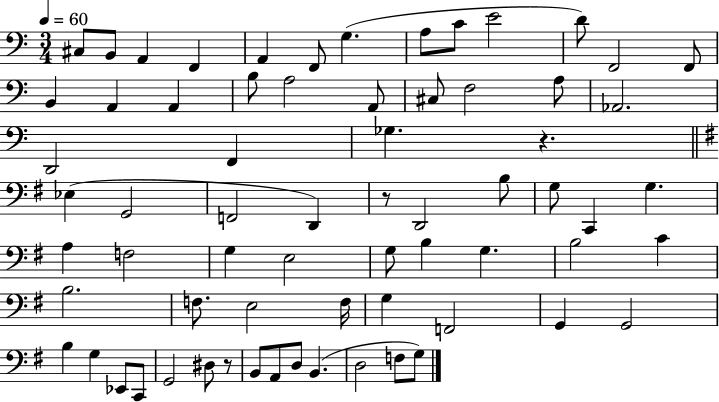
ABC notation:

X:1
T:
M:3/4
L:1/8
Q:1/4=60
K:C clef=bass
^C, B,, A,,2 F,,2 | A,,2 F,, (G,3 | A, C E4 | D) F,,4 F,, |
B,,2 A,,2 A,,2 | B, A,4 A,, | ^C, F,4 A, | _A,,6 |
D,,4 F,,2 | _G,3 z3 ||
K:G clef=bass
(_E,2 G,,4 | =F,,4 D,,2) | z D,,4 B, | G, C,,2 G,3 |
A,2 =F,4 | G,2 E,4 | G, B,2 G,3 | B,4 C2 |
B,6 | =F,3/2 E,4 =F,/2 | G,2 =F,,4 | G,,2 G,,4 |
B,2 G,2 _E,, C,, | G,,4 ^D, z | B,, A,, D, (B,,3 | D,4 =F, G,) |]